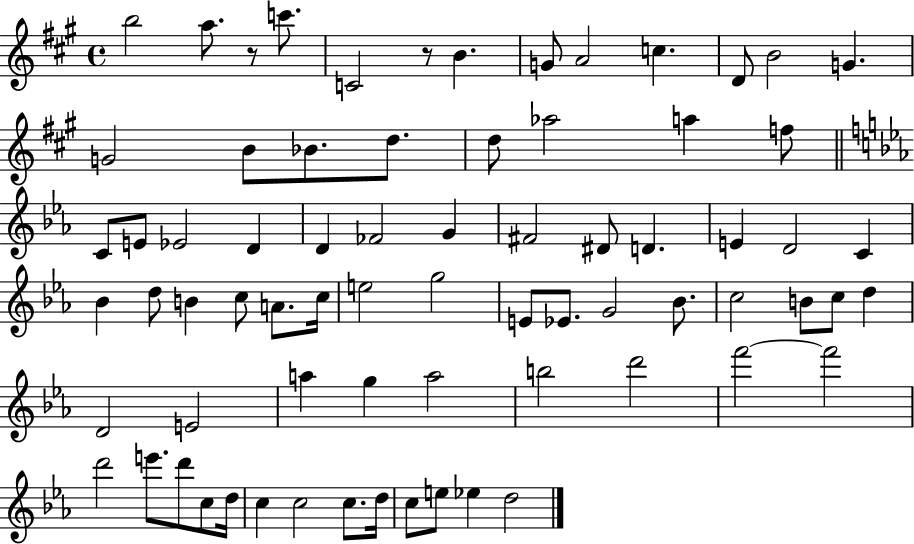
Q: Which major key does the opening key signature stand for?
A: A major